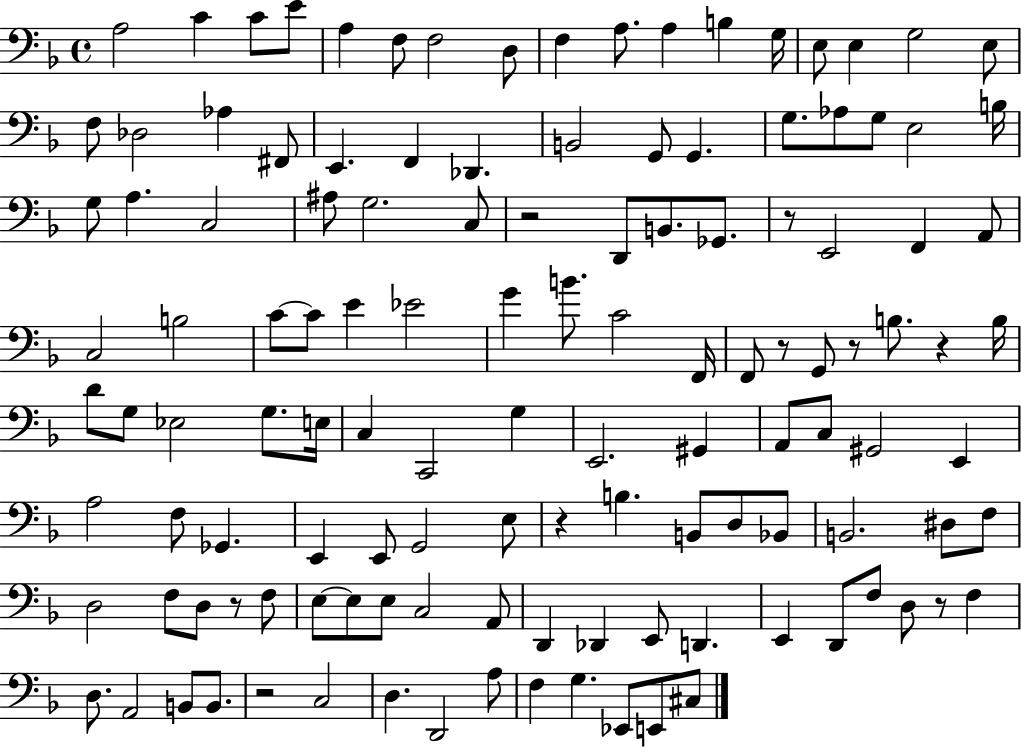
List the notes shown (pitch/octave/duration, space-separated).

A3/h C4/q C4/e E4/e A3/q F3/e F3/h D3/e F3/q A3/e. A3/q B3/q G3/s E3/e E3/q G3/h E3/e F3/e Db3/h Ab3/q F#2/e E2/q. F2/q Db2/q. B2/h G2/e G2/q. G3/e. Ab3/e G3/e E3/h B3/s G3/e A3/q. C3/h A#3/e G3/h. C3/e R/h D2/e B2/e. Gb2/e. R/e E2/h F2/q A2/e C3/h B3/h C4/e C4/e E4/q Eb4/h G4/q B4/e. C4/h F2/s F2/e R/e G2/e R/e B3/e. R/q B3/s D4/e G3/e Eb3/h G3/e. E3/s C3/q C2/h G3/q E2/h. G#2/q A2/e C3/e G#2/h E2/q A3/h F3/e Gb2/q. E2/q E2/e G2/h E3/e R/q B3/q. B2/e D3/e Bb2/e B2/h. D#3/e F3/e D3/h F3/e D3/e R/e F3/e E3/e E3/e E3/e C3/h A2/e D2/q Db2/q E2/e D2/q. E2/q D2/e F3/e D3/e R/e F3/q D3/e. A2/h B2/e B2/e. R/h C3/h D3/q. D2/h A3/e F3/q G3/q. Eb2/e E2/e C#3/e